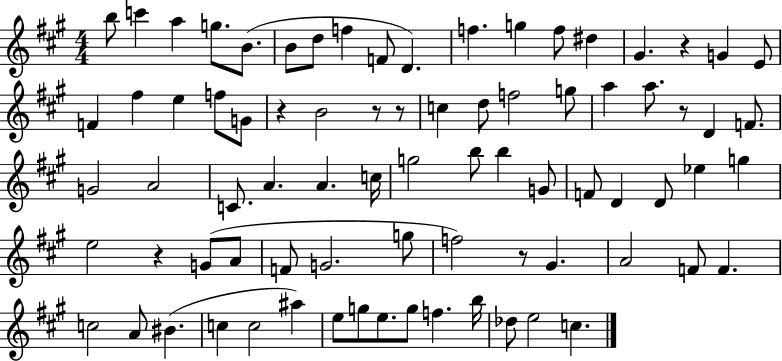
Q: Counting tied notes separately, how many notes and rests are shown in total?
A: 79